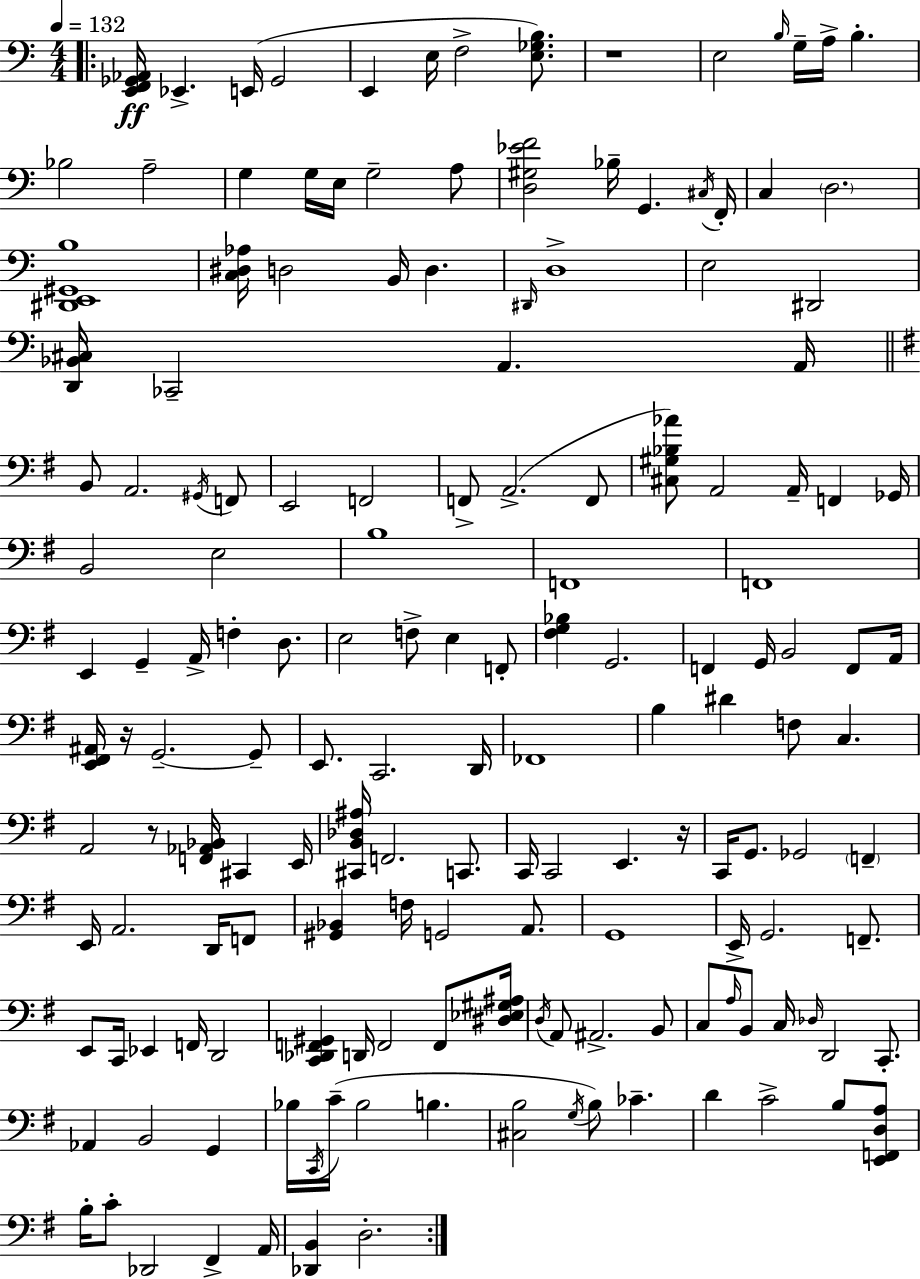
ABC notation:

X:1
T:
M:4/4
L:1/8
Q:1/4=132
K:Am clef=bass
|: !ff![E,,F,,_G,,_A,,]/2 !accent!_E,,3 (=E,,/2 _G,,4 | E,,2 E,/2 !accent!F,4 [E,_G,B,]3/2) | z8 | E,4 {B,/2} !tenuto!G,/2 !accent!A,/2 .B,3 |
_B,4 !tenuto!A,4 | G,2 G,/2 E,/2 !tenuto!G,4 A, | [D,^G,_EF]4 !tenuto!_B,/2 =G,,3 {/^C,/2} .F,,/2 | C,2 D,6 |
[^D,,E,,^G,,B,]8 | [C,^D,_A,]/2 =D,4 B,,/2 =D,3 | {^D,,/2} !accent!=D,8 | E,4 ^D,,4 |
[D,,_B,,^C,]/2 !tenuto!_C,,4 A,,3 A,,/2 ||
K:G clef=bass
B,, A,,6 {/^G,,/2} =F,, | E,,4 =F,,4 | !accent!=F,, (!accent!A,,6 =F,, | [^C,^G,_B,_A]) =A,,4 !tenuto!=A,,/2 =F,,2 _G,,/2 |
B,,4 E,4 | B,8 | =F,,8 | =F,,8 |
E,,2 !tenuto!G,,2 !accent!A,,/2 .=F,2 D,3/2 | E,4 !accent!=F, E,2 .=F,, | [F,G,_B,]2 G,,6 | =F,,2 G,,/2 B,,4 =F,, A,,/2 |
[E,,F,,^A,,]/2 z/2 !tenuto!G,,6- !tenuto!G,, | E,,3/2 C,,6 D,,/2 | _F,,8 | B,2 ^D2 =F, C,3 |
A,,4 z [=F,,_A,,_B,,]/2 ^C,,2 E,,/2 | [^C,,B,,_D,^A,]/2 =F,,6 =C,,3/2 | C,,/2 C,,4 E,,3 z/2 | C,,/2 G,,3/2 _G,,4 !tenuto!=F,,2 |
E,,/2 A,,6 D,,/2 =F,, | [^G,,_B,,]2 =F,/2 =G,,4 A,,3/2 | G,,8 | !accent!E,,/2 G,,6 !tenuto!=F,,3/2 |
E,, C,,/2 _E,,2 =F,,/2 D,,4 | [C,,_D,,=F,,^G,,]2 =D,,/2 =F,,4 =F,, [^D,_E,^G,^A,]/2 | {/D,/2} A,, !accent!^A,,6 B,, | C, {A,/2} B,, C,/2 {_D,/2} =D,,4 .C,,3/2 |
_A,,2 B,,4 G,,2 | _B,/2 {/C,,/2} (!tenuto!C/2 _B,4 =B,3 | [^C,B,]4 {/G,/2} B,) !tenuto!_C3 | D2 !accent!C4 B, [E,,=F,,D,A,] |
.B,/2 .C _D,,4 !accent!F,,2 A,,/2 | [_D,,B,,]2 .=D,6 :|